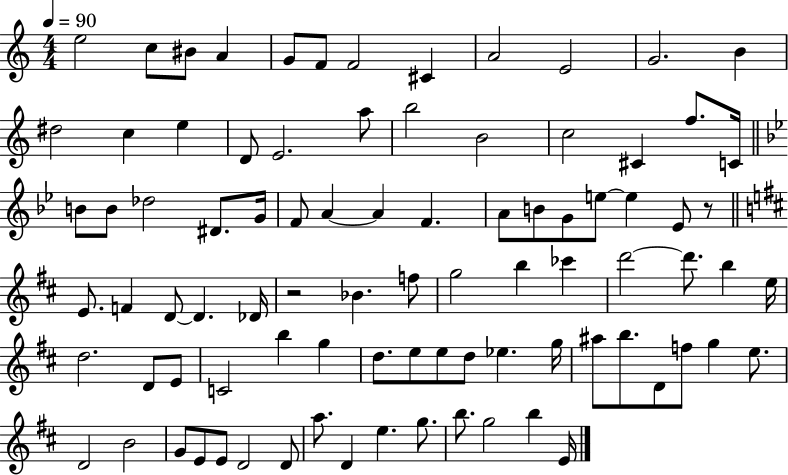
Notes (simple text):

E5/h C5/e B#4/e A4/q G4/e F4/e F4/h C#4/q A4/h E4/h G4/h. B4/q D#5/h C5/q E5/q D4/e E4/h. A5/e B5/h B4/h C5/h C#4/q F5/e. C4/s B4/e B4/e Db5/h D#4/e. G4/s F4/e A4/q A4/q F4/q. A4/e B4/e G4/e E5/e E5/q Eb4/e R/e E4/e. F4/q D4/e D4/q. Db4/s R/h Bb4/q. F5/e G5/h B5/q Cb6/q D6/h D6/e. B5/q E5/s D5/h. D4/e E4/e C4/h B5/q G5/q D5/e. E5/e E5/e D5/e Eb5/q. G5/s A#5/e B5/e. D4/e F5/e G5/q E5/e. D4/h B4/h G4/e E4/e E4/e D4/h D4/e A5/e. D4/q E5/q. G5/e. B5/e. G5/h B5/q E4/s